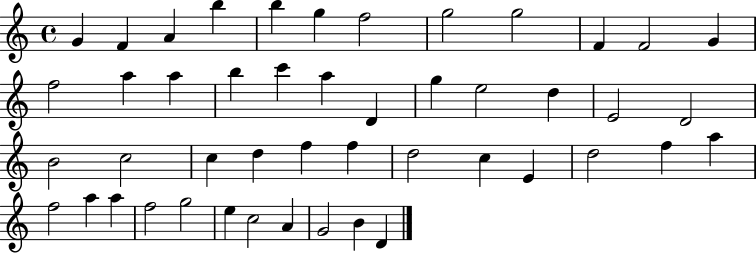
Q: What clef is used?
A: treble